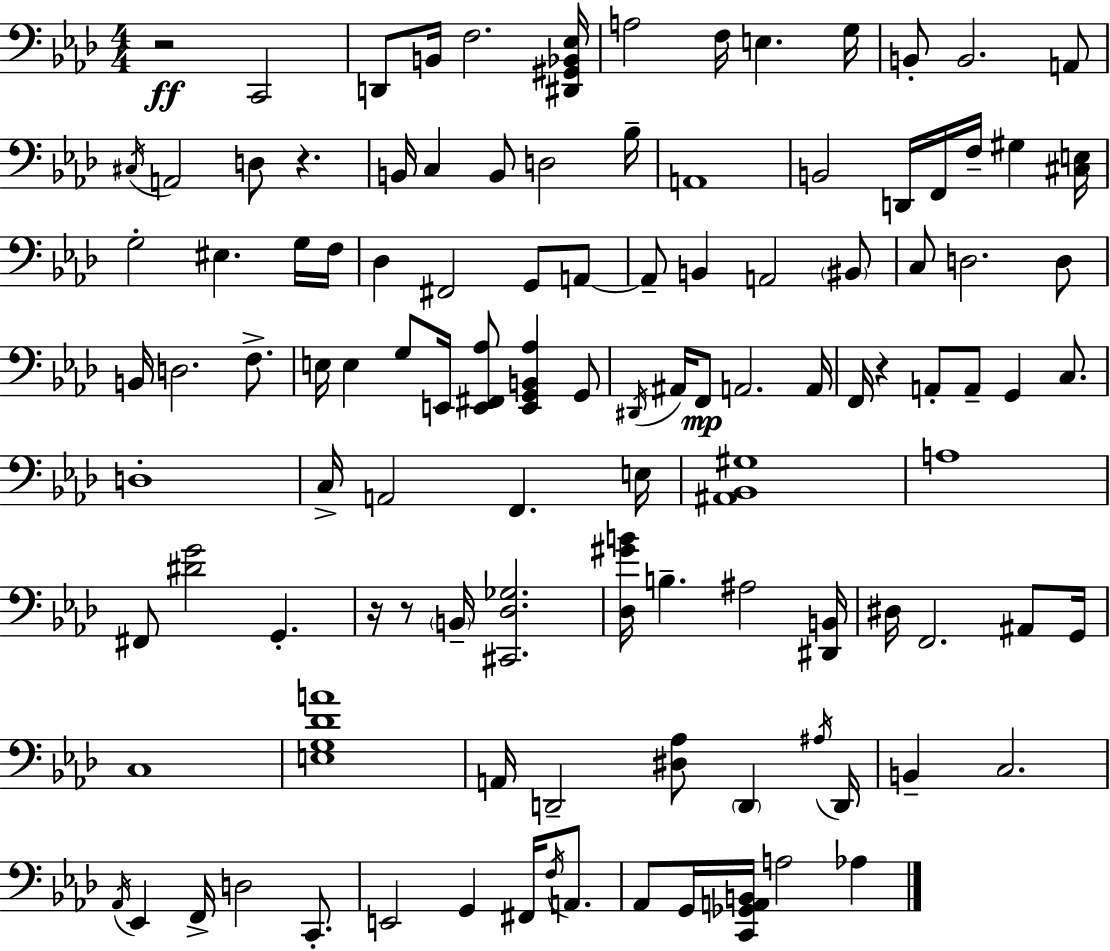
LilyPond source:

{
  \clef bass
  \numericTimeSignature
  \time 4/4
  \key f \minor
  r2\ff c,2 | d,8 b,16 f2. <dis, gis, bes, ees>16 | a2 f16 e4. g16 | b,8-. b,2. a,8 | \break \acciaccatura { cis16 } a,2 d8 r4. | b,16 c4 b,8 d2 bes16-- | a,1 | b,2 d,16 f,16 f16-- gis4 <cis e>16 | \break g2-. eis4. g16 f16 | des4 fis,2 g,8 a,8~ | a,8-- b,4 a,2 \parenthesize bis,8 | c8 d2. d8 | \break b,16 d2. f8.-> | e16 e4 g8 e,16 <e, fis, aes>8 <e, g, b, aes>4 g,8 | \acciaccatura { dis,16 } ais,16 f,8\mp a,2. a,16 | f,16 r4 a,8-. a,8-- g,4 c8. | \break d1-. | c16-> a,2 f,4. e16 | <ais, bes, gis>1 | a1 | \break fis,8 <dis' g'>2 g,4.-. | r16 r8 \parenthesize b,16-- <cis, des ges>2. | <des gis' b'>16 b4.-- ais2 <dis, b,>16 | dis16 f,2. ais,8 g,16 | \break c1 | <e g des' a'>1 | a,16 d,2-- <dis aes>8 \parenthesize d,4 \acciaccatura { ais16 } d,16 | b,4-- c2. | \break \acciaccatura { aes,16 } ees,4 f,16-> d2 c,8.-. | e,2 g,4 fis,16 \acciaccatura { f16 } a,8. | aes,8 g,16 <c, ges, a, b,>16 a2 aes4 | \bar "|."
}